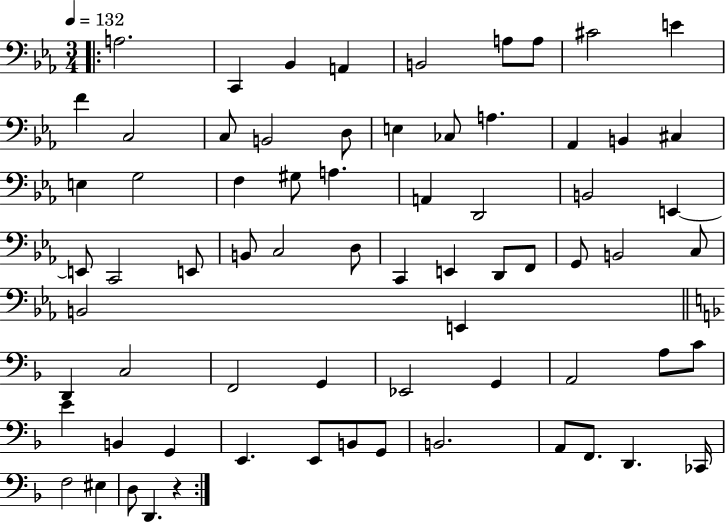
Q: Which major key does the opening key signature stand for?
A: Eb major